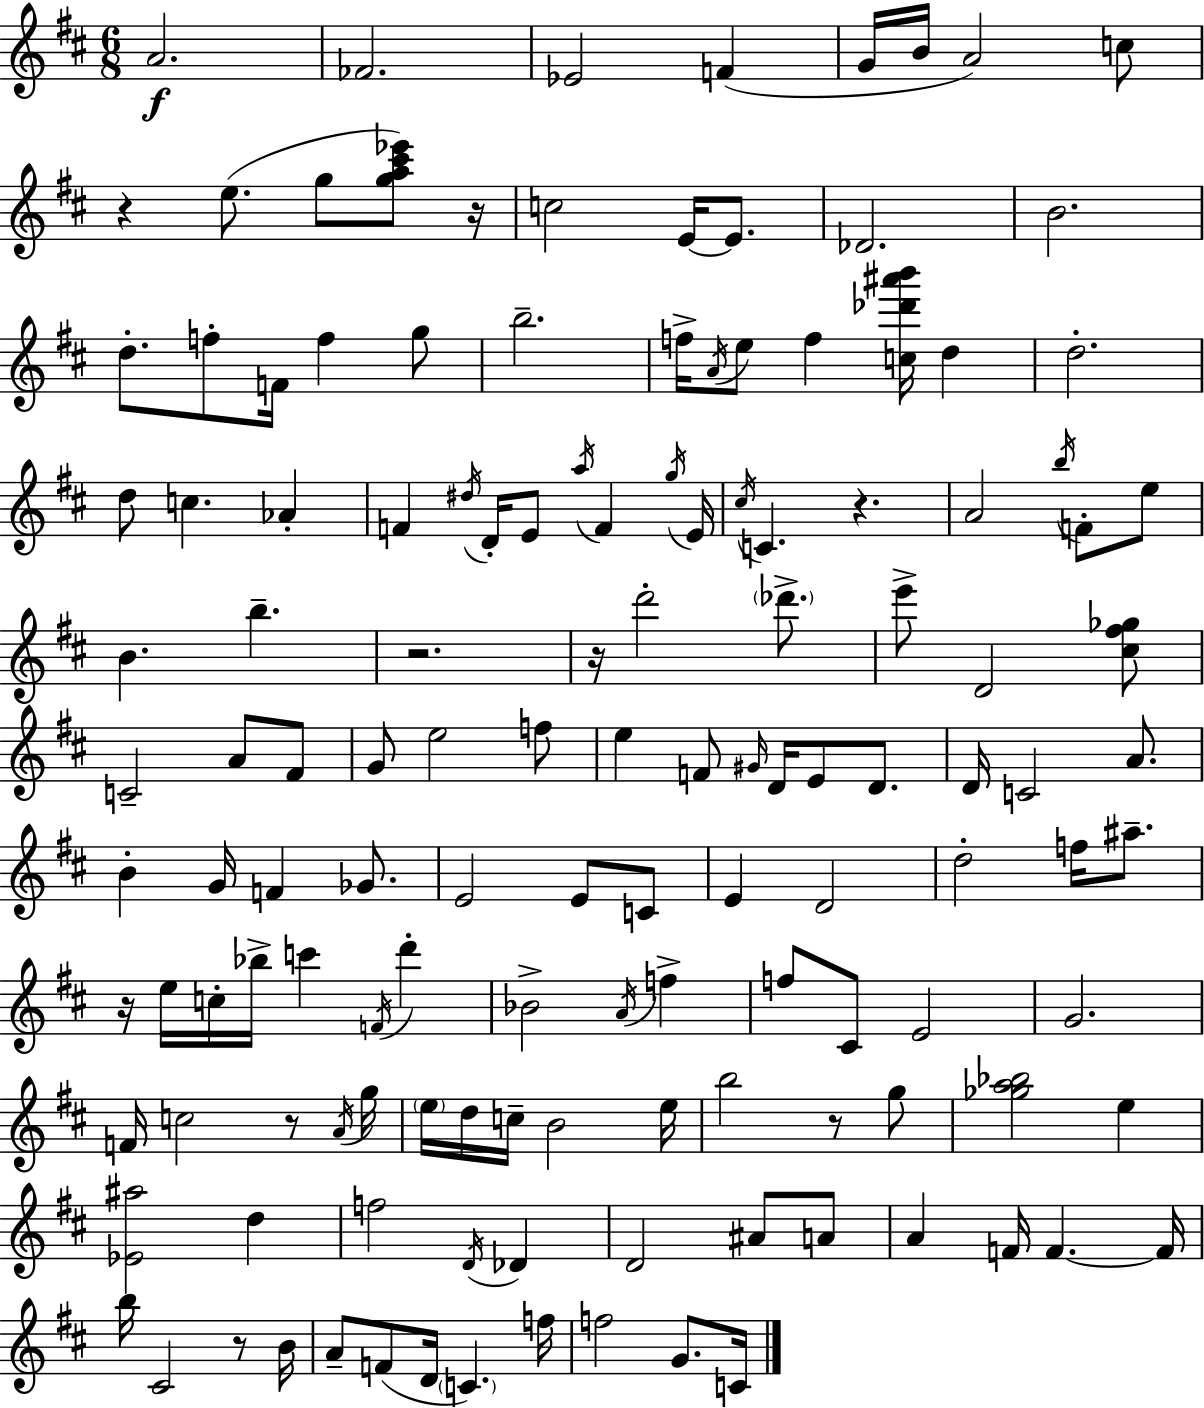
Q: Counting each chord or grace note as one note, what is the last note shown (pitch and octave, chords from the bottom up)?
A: C4